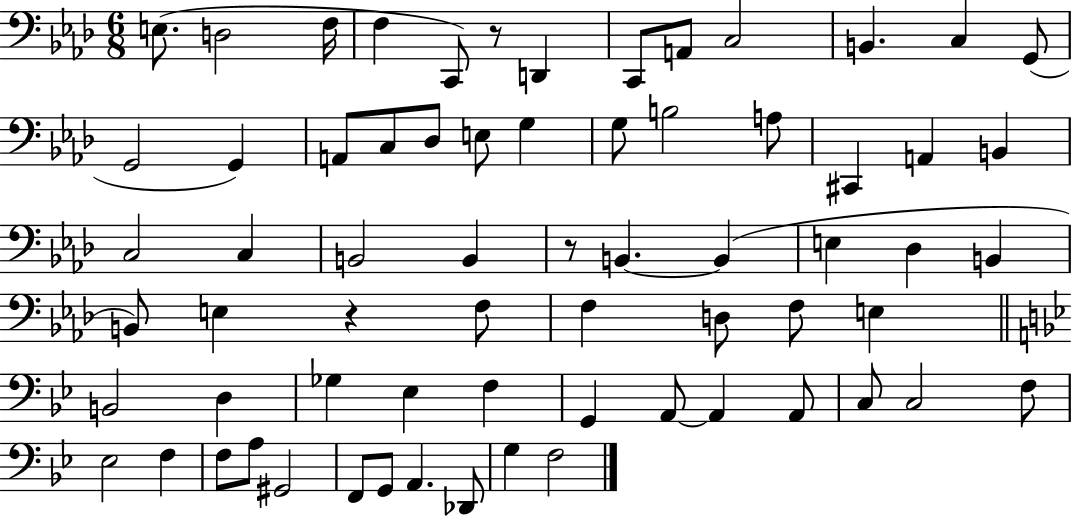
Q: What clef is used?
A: bass